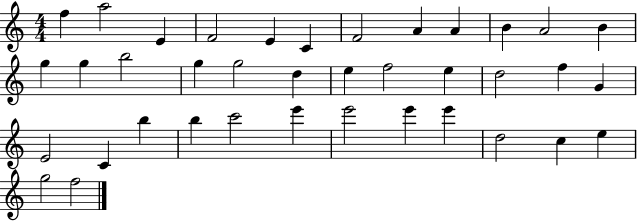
F5/q A5/h E4/q F4/h E4/q C4/q F4/h A4/q A4/q B4/q A4/h B4/q G5/q G5/q B5/h G5/q G5/h D5/q E5/q F5/h E5/q D5/h F5/q G4/q E4/h C4/q B5/q B5/q C6/h E6/q E6/h E6/q E6/q D5/h C5/q E5/q G5/h F5/h